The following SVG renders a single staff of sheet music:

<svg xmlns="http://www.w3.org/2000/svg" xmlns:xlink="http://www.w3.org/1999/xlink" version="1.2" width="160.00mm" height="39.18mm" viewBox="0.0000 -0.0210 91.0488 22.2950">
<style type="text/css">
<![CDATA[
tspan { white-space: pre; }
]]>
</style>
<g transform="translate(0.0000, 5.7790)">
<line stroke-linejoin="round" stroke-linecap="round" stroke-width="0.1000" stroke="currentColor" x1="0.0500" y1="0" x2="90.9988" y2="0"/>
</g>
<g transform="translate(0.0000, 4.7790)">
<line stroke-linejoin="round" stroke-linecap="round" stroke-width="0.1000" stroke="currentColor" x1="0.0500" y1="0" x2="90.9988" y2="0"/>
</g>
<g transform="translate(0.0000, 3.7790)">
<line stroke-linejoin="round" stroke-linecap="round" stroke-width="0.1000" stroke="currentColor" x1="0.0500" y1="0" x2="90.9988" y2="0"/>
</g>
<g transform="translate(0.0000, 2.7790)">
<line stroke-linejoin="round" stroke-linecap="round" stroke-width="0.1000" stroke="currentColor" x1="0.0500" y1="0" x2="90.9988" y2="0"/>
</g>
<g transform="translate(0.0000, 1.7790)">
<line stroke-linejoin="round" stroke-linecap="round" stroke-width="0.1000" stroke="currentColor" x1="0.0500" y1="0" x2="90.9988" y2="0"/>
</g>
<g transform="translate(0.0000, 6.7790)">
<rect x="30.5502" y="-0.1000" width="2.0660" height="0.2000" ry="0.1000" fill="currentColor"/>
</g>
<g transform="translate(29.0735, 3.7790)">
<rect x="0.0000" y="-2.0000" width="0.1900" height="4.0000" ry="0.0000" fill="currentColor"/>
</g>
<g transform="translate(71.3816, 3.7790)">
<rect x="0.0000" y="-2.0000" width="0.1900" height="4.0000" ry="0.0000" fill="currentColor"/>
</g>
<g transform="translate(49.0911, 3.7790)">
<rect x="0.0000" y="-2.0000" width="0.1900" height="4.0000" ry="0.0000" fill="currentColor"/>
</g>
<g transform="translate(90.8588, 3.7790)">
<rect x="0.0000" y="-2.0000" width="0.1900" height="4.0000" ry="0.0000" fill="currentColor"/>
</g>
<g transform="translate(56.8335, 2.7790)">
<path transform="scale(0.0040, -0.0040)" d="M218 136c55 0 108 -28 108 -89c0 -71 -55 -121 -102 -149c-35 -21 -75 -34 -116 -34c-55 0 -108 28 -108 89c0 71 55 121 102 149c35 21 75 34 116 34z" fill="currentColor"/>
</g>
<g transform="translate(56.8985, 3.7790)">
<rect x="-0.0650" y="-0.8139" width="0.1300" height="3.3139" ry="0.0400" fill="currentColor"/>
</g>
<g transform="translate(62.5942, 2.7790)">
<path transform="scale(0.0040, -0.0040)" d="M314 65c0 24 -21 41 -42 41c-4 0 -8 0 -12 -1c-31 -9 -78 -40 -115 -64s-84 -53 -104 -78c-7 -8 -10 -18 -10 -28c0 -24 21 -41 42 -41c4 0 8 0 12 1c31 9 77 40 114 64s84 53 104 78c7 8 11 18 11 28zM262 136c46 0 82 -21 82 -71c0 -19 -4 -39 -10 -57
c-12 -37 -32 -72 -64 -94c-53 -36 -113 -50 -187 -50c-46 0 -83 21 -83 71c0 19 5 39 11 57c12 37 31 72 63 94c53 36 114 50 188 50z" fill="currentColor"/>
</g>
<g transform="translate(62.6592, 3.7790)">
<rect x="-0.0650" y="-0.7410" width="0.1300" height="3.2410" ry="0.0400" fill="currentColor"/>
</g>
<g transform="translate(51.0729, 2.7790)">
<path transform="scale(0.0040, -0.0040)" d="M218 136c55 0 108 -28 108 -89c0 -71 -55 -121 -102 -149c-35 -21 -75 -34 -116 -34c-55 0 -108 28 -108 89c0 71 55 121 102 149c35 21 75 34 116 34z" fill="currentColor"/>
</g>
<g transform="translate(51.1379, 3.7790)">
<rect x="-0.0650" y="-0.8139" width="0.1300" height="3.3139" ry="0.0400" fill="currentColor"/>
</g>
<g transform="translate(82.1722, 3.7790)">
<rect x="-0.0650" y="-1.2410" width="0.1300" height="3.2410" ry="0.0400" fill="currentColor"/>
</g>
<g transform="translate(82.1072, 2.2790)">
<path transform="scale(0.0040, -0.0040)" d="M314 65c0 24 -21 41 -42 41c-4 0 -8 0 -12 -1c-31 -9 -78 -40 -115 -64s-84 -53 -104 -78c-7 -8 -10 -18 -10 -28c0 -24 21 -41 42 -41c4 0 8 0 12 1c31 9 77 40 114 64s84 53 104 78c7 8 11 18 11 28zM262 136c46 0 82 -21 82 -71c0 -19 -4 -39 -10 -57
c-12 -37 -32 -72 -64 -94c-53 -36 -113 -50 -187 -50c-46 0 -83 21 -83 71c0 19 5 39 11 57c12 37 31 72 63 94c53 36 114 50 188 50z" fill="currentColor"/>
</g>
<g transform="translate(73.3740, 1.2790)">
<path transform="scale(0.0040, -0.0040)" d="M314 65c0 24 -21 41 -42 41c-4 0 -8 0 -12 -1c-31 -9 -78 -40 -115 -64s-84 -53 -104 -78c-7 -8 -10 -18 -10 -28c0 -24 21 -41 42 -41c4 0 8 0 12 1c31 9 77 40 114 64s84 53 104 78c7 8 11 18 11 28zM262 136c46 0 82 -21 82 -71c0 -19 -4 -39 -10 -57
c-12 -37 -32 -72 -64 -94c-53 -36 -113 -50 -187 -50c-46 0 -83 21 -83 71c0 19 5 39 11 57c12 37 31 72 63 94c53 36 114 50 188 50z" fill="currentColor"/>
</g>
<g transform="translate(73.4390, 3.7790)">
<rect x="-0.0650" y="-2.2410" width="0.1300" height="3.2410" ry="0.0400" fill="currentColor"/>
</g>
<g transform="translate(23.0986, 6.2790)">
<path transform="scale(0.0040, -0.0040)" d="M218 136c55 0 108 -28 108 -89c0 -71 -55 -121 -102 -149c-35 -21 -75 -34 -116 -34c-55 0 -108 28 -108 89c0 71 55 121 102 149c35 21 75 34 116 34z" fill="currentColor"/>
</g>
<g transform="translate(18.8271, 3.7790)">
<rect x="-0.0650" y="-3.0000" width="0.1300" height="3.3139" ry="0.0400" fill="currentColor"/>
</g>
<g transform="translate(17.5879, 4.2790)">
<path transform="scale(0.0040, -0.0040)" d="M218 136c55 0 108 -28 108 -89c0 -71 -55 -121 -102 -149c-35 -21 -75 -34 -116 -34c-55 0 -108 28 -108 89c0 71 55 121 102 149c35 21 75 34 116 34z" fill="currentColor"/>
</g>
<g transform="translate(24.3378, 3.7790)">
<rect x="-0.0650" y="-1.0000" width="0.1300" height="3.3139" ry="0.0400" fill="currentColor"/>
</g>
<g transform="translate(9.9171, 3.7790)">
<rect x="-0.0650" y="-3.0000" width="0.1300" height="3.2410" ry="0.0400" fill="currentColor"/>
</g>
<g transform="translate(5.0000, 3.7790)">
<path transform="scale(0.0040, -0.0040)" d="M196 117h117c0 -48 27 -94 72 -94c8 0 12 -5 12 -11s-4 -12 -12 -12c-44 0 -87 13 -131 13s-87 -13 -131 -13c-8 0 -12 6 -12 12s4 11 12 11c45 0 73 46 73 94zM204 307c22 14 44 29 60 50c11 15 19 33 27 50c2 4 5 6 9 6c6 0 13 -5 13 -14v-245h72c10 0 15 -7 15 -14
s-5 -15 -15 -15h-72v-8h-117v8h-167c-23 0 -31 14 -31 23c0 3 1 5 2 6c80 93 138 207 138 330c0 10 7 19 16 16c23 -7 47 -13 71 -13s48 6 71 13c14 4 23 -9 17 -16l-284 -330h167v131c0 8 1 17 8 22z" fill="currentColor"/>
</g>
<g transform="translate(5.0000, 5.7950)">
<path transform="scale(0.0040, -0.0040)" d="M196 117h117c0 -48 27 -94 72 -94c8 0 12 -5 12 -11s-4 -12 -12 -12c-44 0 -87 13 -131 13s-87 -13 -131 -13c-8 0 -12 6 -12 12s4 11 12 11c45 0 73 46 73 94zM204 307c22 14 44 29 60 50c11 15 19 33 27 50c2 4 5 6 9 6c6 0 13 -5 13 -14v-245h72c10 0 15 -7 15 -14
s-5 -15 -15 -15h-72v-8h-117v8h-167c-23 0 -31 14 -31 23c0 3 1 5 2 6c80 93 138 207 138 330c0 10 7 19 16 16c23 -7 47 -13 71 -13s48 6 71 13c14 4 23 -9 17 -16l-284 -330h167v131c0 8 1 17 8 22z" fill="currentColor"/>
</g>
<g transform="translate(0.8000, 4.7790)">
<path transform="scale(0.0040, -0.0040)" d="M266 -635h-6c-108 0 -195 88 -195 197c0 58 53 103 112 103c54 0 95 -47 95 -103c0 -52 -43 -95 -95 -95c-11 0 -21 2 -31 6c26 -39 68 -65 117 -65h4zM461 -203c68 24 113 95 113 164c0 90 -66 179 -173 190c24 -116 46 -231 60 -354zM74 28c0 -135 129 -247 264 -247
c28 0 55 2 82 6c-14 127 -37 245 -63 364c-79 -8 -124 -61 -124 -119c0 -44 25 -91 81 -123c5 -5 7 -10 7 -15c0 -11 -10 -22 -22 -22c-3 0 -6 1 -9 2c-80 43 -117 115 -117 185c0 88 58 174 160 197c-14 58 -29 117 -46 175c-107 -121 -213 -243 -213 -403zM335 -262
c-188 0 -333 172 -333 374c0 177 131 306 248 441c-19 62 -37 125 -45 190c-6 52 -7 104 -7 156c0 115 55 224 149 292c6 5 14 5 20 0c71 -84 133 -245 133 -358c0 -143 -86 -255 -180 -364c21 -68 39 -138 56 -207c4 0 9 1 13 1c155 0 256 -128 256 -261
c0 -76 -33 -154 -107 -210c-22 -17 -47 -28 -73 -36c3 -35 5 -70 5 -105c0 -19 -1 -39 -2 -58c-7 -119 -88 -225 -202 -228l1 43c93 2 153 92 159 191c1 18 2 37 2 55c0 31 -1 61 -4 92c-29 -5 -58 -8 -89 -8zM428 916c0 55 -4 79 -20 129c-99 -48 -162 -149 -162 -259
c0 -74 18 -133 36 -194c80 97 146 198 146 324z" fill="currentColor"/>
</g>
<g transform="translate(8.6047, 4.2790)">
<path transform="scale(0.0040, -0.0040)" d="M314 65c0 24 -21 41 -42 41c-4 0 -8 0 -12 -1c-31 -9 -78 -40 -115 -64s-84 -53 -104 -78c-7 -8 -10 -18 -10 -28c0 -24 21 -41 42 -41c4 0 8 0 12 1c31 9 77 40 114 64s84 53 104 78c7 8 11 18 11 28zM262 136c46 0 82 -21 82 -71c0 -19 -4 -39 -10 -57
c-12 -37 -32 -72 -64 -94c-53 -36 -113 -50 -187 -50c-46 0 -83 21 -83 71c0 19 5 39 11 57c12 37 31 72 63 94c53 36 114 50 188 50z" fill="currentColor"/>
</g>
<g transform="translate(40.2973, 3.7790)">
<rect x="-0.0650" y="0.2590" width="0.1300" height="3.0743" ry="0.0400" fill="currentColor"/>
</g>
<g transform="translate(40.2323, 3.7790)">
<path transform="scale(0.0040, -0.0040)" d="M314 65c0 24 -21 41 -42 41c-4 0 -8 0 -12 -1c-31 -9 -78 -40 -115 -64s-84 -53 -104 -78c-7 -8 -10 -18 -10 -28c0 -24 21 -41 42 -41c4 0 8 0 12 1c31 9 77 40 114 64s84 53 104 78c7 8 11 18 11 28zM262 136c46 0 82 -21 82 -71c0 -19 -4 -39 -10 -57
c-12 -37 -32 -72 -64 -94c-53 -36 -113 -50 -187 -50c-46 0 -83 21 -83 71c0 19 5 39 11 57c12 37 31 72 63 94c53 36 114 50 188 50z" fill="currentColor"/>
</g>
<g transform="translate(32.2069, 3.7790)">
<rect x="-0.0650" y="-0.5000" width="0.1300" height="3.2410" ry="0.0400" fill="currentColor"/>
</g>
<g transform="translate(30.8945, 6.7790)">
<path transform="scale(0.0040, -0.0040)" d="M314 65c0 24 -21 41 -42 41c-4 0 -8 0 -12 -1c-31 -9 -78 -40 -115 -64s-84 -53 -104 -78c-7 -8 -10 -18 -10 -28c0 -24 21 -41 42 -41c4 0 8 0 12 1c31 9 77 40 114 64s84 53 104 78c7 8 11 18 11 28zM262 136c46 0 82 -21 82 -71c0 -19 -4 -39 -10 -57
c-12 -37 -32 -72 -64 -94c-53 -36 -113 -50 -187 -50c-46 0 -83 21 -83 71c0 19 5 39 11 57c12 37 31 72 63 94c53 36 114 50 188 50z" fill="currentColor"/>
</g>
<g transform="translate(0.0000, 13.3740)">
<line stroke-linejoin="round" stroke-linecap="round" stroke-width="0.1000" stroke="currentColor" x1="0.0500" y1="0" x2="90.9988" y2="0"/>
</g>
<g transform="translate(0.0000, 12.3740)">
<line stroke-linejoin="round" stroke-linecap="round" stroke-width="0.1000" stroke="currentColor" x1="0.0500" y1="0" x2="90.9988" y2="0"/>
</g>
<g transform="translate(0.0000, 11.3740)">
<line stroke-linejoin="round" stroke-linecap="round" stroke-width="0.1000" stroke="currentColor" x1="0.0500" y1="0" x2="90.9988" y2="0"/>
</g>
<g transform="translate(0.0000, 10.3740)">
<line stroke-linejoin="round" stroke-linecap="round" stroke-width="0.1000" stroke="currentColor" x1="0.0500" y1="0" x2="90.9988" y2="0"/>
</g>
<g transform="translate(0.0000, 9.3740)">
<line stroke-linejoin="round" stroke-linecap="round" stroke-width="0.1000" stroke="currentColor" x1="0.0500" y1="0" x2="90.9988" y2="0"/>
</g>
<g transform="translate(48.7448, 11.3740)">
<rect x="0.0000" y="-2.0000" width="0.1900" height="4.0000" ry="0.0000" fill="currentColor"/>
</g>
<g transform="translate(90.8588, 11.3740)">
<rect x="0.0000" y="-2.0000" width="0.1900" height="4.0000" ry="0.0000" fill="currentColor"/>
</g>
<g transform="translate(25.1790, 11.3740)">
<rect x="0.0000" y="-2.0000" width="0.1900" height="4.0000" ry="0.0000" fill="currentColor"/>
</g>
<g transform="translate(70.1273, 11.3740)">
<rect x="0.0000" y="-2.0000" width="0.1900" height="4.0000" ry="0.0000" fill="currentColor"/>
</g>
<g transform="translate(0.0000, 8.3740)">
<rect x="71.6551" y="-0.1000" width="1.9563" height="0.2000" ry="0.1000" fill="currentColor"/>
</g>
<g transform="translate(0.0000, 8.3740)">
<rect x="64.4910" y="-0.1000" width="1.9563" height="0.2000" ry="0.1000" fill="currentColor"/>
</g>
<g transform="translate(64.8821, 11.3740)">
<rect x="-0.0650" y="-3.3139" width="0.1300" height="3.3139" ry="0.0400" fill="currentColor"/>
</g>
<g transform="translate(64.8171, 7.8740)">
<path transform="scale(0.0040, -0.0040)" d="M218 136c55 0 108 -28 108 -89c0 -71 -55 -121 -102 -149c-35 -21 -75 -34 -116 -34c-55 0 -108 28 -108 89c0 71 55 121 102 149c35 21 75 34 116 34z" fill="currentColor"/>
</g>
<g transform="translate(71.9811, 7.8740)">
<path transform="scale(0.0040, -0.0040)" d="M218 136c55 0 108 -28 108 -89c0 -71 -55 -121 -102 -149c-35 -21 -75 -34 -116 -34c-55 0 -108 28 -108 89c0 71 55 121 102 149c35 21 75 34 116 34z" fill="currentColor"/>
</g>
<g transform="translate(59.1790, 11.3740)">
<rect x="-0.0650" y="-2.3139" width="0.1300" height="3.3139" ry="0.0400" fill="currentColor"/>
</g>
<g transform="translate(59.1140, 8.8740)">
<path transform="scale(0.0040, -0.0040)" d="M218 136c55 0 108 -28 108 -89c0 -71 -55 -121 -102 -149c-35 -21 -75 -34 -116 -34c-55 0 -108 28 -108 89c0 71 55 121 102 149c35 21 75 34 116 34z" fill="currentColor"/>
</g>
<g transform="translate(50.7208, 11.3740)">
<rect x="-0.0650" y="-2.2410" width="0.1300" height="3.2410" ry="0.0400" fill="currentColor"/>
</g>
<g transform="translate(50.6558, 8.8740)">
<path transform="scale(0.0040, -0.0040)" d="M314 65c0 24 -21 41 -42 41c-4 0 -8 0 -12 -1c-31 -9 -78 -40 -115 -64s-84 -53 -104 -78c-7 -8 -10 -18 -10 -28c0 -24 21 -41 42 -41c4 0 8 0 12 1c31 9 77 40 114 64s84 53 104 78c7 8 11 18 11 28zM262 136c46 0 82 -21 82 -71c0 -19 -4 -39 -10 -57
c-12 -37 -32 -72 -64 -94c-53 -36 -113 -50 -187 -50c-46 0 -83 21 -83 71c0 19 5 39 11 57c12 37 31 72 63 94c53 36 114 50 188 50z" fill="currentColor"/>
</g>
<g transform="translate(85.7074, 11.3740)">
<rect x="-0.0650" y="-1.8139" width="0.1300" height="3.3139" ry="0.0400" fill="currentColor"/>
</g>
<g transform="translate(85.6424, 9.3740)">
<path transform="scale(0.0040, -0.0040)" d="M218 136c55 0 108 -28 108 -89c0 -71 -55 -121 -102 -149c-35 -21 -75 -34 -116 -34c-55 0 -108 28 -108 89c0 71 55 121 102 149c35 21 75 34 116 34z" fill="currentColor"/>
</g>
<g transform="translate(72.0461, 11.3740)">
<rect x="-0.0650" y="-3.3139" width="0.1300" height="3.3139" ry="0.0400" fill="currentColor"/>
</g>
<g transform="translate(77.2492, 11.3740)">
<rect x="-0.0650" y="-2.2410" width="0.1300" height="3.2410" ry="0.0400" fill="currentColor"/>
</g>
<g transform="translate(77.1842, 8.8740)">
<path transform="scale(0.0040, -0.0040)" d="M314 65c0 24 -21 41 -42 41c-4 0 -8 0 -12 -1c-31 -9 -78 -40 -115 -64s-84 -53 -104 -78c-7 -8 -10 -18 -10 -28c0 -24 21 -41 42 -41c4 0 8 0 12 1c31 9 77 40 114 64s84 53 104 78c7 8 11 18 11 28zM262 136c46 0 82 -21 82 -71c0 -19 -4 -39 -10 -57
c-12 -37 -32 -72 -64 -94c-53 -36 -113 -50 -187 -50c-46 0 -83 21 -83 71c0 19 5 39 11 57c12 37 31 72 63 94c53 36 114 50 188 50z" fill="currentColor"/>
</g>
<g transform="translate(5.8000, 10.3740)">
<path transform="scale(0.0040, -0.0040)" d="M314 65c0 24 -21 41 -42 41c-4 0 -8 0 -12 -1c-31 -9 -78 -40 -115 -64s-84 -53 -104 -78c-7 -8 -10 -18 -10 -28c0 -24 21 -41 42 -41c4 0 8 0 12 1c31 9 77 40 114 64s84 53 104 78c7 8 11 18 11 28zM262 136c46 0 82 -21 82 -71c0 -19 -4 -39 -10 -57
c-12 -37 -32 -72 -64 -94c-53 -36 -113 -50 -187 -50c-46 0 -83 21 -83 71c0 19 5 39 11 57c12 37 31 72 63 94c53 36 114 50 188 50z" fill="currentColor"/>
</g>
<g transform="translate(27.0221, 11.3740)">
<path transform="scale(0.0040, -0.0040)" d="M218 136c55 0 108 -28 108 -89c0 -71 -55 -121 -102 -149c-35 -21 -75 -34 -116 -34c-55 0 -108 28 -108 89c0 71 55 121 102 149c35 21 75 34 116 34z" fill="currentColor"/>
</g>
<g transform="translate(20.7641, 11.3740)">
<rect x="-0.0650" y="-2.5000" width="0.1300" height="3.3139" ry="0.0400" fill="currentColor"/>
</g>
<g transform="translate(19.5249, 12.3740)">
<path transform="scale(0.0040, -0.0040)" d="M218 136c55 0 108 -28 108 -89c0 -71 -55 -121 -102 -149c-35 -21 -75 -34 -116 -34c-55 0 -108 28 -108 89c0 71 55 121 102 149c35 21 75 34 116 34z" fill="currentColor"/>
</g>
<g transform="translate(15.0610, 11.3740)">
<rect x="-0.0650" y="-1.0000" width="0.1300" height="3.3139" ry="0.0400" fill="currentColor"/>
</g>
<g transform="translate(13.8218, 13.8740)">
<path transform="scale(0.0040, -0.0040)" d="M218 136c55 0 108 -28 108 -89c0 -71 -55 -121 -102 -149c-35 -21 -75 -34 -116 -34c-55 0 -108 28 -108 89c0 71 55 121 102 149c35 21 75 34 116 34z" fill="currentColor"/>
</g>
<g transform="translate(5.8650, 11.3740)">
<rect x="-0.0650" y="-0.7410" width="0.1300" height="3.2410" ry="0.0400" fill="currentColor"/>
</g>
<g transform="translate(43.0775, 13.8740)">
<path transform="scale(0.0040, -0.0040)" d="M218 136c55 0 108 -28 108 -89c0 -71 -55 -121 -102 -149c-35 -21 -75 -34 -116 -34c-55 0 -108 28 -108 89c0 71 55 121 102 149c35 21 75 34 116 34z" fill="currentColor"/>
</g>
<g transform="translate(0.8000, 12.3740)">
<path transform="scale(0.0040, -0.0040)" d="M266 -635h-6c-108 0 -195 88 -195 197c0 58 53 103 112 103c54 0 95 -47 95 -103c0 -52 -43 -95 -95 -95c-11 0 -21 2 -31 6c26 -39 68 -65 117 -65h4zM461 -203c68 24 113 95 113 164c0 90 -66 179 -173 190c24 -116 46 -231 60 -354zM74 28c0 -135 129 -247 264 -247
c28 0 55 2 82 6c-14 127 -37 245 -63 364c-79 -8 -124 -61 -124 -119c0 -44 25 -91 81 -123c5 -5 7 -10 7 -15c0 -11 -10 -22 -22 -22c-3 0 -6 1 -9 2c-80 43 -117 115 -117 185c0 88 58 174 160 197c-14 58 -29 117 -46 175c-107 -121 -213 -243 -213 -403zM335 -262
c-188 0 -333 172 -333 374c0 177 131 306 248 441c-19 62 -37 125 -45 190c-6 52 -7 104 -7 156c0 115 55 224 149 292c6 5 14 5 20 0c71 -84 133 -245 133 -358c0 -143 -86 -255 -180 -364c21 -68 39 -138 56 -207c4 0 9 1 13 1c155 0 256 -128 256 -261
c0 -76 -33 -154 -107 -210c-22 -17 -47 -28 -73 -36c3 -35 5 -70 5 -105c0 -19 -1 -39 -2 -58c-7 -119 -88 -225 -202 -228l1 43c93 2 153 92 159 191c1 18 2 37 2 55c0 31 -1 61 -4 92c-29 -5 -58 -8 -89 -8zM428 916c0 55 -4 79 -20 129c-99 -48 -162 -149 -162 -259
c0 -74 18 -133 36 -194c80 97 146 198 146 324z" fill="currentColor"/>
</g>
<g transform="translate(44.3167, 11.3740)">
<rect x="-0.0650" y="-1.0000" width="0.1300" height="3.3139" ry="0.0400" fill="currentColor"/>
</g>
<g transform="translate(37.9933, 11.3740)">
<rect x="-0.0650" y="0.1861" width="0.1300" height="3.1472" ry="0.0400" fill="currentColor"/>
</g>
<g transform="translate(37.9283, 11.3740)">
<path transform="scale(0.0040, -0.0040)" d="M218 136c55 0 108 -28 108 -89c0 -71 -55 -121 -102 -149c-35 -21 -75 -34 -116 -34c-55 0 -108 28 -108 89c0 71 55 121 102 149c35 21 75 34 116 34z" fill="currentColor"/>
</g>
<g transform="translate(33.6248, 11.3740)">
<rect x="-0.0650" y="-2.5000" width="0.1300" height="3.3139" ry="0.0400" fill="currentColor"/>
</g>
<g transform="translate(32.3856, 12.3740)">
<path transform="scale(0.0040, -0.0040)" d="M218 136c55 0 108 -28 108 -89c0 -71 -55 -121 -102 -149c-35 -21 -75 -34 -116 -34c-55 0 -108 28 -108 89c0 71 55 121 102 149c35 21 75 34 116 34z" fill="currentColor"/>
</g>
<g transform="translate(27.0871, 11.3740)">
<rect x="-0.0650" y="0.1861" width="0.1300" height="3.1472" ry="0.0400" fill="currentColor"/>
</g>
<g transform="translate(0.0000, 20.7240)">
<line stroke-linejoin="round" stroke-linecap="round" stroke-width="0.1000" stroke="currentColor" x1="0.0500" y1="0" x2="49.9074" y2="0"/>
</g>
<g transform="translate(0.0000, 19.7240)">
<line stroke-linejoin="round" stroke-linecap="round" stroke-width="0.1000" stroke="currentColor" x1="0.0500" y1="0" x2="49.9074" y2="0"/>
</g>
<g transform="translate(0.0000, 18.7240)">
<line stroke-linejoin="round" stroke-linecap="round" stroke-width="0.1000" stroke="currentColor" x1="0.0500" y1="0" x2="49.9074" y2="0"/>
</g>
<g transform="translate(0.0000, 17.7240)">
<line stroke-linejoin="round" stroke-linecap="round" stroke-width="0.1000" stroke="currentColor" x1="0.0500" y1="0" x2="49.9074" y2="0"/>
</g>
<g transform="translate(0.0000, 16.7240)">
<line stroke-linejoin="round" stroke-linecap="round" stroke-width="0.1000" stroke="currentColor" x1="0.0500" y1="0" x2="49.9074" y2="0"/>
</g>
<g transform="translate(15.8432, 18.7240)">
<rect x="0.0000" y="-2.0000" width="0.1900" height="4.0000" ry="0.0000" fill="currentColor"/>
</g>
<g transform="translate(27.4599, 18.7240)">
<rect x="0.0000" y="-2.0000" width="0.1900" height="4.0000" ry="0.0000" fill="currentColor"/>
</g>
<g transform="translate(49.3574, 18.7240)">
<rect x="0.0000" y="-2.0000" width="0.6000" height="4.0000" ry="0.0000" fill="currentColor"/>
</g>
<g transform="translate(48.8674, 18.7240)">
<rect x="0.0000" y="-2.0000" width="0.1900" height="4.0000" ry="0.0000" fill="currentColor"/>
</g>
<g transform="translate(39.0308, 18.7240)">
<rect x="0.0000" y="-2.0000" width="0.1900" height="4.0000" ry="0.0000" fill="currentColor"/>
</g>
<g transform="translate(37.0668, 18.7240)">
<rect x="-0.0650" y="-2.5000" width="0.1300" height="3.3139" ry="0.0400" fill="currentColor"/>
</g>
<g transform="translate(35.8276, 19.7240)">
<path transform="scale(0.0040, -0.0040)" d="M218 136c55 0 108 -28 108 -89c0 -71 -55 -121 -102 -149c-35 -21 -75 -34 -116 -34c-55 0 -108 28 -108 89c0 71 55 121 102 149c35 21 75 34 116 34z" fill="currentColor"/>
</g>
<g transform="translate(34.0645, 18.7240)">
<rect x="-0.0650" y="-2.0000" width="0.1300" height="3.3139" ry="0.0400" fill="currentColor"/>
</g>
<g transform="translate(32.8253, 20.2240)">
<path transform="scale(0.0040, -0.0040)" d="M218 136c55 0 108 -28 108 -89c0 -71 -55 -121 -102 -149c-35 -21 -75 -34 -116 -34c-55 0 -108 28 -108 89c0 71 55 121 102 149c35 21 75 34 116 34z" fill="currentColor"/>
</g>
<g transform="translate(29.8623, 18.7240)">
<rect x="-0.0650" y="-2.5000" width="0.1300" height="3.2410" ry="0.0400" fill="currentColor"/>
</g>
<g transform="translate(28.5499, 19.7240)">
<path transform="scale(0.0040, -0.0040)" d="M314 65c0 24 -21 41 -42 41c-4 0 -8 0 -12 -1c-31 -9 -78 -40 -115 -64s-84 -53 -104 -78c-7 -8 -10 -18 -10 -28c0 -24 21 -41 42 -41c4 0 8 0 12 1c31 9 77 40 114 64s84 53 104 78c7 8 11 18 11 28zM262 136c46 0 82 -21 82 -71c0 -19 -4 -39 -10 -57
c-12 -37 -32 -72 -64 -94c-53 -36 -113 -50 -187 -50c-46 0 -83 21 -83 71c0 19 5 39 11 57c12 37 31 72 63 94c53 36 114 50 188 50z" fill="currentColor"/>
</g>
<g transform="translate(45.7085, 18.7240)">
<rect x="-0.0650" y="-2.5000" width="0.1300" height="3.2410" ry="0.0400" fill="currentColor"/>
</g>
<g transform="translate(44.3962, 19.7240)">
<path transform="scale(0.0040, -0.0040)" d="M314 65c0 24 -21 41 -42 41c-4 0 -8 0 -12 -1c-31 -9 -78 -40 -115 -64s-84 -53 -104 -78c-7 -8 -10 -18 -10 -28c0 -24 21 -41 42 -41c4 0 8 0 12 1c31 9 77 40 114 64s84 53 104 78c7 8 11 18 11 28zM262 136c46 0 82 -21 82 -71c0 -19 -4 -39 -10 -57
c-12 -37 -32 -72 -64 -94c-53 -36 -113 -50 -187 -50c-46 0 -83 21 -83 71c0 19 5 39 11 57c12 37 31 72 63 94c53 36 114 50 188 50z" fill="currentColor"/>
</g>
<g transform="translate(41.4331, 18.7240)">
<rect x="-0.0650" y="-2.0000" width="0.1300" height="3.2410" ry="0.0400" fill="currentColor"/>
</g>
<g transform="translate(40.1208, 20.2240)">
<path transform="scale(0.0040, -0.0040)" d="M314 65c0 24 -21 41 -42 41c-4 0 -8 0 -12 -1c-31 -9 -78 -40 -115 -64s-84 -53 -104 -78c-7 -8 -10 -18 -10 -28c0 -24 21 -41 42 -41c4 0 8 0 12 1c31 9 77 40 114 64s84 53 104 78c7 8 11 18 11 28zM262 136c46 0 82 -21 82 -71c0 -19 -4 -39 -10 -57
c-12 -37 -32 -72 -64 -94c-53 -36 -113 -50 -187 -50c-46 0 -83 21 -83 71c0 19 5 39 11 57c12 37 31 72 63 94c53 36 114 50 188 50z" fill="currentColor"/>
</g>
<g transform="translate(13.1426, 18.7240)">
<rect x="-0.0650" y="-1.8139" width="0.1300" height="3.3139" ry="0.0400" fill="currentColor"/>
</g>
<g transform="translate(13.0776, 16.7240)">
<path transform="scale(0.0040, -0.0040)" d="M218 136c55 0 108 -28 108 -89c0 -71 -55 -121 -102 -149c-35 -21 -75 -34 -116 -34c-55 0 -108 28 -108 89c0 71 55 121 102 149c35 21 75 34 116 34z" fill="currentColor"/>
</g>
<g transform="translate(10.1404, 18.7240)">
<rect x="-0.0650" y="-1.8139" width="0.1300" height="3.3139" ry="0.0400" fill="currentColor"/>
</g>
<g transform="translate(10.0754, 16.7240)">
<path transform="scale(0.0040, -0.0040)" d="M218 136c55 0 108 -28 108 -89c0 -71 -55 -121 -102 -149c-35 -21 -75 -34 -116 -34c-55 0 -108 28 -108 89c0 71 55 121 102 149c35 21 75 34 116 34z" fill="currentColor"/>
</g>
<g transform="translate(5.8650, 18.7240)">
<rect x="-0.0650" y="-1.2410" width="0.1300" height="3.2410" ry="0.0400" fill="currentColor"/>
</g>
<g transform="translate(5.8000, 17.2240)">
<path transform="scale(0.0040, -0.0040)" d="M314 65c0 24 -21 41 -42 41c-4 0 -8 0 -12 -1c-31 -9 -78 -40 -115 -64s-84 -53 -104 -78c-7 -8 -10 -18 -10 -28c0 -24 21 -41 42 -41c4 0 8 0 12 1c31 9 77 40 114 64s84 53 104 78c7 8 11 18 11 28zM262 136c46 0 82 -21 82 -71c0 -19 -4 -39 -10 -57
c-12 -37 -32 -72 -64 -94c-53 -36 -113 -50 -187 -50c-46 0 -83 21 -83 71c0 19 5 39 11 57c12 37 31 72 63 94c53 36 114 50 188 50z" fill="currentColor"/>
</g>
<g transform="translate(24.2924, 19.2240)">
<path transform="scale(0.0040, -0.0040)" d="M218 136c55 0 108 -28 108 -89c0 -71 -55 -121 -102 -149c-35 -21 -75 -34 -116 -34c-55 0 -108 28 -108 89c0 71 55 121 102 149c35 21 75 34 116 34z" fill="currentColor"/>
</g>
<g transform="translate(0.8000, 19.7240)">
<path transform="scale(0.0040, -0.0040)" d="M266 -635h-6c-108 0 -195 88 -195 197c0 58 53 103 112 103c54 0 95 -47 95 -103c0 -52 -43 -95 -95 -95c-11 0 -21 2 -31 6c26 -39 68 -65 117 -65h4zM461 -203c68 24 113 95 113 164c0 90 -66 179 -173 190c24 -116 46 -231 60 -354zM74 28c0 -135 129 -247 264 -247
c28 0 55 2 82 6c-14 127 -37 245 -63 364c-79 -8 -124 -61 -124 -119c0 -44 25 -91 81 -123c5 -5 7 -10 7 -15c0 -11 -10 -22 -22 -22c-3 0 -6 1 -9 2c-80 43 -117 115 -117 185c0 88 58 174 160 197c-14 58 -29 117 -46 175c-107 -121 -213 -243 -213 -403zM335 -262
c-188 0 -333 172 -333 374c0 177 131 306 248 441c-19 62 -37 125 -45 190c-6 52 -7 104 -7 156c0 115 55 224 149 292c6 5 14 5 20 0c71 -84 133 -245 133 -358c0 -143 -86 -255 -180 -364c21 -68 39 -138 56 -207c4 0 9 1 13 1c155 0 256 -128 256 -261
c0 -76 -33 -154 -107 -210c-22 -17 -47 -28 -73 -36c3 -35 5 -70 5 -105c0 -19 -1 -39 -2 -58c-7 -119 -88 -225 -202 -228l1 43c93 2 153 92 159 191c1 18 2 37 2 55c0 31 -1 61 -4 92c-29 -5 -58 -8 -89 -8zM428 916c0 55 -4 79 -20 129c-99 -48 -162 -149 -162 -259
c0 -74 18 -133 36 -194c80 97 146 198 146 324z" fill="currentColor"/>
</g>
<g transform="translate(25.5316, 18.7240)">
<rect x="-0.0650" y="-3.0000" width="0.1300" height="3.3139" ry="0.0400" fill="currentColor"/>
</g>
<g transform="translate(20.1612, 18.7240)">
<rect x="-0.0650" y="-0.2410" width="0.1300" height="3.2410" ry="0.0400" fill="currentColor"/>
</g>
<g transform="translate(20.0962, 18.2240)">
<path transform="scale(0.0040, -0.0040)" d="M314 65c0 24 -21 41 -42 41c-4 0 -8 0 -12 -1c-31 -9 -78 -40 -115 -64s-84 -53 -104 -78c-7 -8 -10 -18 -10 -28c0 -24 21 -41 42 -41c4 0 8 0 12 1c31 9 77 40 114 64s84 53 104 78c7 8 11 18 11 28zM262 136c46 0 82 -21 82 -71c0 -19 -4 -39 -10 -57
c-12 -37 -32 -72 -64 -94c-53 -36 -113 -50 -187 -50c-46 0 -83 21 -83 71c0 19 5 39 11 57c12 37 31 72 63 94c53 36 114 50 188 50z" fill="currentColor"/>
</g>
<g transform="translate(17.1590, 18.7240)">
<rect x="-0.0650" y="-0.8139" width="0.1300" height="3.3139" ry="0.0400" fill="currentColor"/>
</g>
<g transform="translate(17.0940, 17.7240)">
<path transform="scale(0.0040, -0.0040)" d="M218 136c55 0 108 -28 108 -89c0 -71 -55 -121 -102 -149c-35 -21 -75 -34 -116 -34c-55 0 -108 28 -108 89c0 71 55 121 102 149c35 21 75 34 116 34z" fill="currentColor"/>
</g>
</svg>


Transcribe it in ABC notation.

X:1
T:
M:4/4
L:1/8
K:C
A4 A2 D2 | C4 B4 | d2 d2 d4 | g4 e4 |
d4 D2 G2 | B2 G2 B2 D2 | g4 g2 b2 | b2 g4 f2 |
e4 f2 f2 | d2 c4 A2 | G4 F2 G2 | F4 G4 |]